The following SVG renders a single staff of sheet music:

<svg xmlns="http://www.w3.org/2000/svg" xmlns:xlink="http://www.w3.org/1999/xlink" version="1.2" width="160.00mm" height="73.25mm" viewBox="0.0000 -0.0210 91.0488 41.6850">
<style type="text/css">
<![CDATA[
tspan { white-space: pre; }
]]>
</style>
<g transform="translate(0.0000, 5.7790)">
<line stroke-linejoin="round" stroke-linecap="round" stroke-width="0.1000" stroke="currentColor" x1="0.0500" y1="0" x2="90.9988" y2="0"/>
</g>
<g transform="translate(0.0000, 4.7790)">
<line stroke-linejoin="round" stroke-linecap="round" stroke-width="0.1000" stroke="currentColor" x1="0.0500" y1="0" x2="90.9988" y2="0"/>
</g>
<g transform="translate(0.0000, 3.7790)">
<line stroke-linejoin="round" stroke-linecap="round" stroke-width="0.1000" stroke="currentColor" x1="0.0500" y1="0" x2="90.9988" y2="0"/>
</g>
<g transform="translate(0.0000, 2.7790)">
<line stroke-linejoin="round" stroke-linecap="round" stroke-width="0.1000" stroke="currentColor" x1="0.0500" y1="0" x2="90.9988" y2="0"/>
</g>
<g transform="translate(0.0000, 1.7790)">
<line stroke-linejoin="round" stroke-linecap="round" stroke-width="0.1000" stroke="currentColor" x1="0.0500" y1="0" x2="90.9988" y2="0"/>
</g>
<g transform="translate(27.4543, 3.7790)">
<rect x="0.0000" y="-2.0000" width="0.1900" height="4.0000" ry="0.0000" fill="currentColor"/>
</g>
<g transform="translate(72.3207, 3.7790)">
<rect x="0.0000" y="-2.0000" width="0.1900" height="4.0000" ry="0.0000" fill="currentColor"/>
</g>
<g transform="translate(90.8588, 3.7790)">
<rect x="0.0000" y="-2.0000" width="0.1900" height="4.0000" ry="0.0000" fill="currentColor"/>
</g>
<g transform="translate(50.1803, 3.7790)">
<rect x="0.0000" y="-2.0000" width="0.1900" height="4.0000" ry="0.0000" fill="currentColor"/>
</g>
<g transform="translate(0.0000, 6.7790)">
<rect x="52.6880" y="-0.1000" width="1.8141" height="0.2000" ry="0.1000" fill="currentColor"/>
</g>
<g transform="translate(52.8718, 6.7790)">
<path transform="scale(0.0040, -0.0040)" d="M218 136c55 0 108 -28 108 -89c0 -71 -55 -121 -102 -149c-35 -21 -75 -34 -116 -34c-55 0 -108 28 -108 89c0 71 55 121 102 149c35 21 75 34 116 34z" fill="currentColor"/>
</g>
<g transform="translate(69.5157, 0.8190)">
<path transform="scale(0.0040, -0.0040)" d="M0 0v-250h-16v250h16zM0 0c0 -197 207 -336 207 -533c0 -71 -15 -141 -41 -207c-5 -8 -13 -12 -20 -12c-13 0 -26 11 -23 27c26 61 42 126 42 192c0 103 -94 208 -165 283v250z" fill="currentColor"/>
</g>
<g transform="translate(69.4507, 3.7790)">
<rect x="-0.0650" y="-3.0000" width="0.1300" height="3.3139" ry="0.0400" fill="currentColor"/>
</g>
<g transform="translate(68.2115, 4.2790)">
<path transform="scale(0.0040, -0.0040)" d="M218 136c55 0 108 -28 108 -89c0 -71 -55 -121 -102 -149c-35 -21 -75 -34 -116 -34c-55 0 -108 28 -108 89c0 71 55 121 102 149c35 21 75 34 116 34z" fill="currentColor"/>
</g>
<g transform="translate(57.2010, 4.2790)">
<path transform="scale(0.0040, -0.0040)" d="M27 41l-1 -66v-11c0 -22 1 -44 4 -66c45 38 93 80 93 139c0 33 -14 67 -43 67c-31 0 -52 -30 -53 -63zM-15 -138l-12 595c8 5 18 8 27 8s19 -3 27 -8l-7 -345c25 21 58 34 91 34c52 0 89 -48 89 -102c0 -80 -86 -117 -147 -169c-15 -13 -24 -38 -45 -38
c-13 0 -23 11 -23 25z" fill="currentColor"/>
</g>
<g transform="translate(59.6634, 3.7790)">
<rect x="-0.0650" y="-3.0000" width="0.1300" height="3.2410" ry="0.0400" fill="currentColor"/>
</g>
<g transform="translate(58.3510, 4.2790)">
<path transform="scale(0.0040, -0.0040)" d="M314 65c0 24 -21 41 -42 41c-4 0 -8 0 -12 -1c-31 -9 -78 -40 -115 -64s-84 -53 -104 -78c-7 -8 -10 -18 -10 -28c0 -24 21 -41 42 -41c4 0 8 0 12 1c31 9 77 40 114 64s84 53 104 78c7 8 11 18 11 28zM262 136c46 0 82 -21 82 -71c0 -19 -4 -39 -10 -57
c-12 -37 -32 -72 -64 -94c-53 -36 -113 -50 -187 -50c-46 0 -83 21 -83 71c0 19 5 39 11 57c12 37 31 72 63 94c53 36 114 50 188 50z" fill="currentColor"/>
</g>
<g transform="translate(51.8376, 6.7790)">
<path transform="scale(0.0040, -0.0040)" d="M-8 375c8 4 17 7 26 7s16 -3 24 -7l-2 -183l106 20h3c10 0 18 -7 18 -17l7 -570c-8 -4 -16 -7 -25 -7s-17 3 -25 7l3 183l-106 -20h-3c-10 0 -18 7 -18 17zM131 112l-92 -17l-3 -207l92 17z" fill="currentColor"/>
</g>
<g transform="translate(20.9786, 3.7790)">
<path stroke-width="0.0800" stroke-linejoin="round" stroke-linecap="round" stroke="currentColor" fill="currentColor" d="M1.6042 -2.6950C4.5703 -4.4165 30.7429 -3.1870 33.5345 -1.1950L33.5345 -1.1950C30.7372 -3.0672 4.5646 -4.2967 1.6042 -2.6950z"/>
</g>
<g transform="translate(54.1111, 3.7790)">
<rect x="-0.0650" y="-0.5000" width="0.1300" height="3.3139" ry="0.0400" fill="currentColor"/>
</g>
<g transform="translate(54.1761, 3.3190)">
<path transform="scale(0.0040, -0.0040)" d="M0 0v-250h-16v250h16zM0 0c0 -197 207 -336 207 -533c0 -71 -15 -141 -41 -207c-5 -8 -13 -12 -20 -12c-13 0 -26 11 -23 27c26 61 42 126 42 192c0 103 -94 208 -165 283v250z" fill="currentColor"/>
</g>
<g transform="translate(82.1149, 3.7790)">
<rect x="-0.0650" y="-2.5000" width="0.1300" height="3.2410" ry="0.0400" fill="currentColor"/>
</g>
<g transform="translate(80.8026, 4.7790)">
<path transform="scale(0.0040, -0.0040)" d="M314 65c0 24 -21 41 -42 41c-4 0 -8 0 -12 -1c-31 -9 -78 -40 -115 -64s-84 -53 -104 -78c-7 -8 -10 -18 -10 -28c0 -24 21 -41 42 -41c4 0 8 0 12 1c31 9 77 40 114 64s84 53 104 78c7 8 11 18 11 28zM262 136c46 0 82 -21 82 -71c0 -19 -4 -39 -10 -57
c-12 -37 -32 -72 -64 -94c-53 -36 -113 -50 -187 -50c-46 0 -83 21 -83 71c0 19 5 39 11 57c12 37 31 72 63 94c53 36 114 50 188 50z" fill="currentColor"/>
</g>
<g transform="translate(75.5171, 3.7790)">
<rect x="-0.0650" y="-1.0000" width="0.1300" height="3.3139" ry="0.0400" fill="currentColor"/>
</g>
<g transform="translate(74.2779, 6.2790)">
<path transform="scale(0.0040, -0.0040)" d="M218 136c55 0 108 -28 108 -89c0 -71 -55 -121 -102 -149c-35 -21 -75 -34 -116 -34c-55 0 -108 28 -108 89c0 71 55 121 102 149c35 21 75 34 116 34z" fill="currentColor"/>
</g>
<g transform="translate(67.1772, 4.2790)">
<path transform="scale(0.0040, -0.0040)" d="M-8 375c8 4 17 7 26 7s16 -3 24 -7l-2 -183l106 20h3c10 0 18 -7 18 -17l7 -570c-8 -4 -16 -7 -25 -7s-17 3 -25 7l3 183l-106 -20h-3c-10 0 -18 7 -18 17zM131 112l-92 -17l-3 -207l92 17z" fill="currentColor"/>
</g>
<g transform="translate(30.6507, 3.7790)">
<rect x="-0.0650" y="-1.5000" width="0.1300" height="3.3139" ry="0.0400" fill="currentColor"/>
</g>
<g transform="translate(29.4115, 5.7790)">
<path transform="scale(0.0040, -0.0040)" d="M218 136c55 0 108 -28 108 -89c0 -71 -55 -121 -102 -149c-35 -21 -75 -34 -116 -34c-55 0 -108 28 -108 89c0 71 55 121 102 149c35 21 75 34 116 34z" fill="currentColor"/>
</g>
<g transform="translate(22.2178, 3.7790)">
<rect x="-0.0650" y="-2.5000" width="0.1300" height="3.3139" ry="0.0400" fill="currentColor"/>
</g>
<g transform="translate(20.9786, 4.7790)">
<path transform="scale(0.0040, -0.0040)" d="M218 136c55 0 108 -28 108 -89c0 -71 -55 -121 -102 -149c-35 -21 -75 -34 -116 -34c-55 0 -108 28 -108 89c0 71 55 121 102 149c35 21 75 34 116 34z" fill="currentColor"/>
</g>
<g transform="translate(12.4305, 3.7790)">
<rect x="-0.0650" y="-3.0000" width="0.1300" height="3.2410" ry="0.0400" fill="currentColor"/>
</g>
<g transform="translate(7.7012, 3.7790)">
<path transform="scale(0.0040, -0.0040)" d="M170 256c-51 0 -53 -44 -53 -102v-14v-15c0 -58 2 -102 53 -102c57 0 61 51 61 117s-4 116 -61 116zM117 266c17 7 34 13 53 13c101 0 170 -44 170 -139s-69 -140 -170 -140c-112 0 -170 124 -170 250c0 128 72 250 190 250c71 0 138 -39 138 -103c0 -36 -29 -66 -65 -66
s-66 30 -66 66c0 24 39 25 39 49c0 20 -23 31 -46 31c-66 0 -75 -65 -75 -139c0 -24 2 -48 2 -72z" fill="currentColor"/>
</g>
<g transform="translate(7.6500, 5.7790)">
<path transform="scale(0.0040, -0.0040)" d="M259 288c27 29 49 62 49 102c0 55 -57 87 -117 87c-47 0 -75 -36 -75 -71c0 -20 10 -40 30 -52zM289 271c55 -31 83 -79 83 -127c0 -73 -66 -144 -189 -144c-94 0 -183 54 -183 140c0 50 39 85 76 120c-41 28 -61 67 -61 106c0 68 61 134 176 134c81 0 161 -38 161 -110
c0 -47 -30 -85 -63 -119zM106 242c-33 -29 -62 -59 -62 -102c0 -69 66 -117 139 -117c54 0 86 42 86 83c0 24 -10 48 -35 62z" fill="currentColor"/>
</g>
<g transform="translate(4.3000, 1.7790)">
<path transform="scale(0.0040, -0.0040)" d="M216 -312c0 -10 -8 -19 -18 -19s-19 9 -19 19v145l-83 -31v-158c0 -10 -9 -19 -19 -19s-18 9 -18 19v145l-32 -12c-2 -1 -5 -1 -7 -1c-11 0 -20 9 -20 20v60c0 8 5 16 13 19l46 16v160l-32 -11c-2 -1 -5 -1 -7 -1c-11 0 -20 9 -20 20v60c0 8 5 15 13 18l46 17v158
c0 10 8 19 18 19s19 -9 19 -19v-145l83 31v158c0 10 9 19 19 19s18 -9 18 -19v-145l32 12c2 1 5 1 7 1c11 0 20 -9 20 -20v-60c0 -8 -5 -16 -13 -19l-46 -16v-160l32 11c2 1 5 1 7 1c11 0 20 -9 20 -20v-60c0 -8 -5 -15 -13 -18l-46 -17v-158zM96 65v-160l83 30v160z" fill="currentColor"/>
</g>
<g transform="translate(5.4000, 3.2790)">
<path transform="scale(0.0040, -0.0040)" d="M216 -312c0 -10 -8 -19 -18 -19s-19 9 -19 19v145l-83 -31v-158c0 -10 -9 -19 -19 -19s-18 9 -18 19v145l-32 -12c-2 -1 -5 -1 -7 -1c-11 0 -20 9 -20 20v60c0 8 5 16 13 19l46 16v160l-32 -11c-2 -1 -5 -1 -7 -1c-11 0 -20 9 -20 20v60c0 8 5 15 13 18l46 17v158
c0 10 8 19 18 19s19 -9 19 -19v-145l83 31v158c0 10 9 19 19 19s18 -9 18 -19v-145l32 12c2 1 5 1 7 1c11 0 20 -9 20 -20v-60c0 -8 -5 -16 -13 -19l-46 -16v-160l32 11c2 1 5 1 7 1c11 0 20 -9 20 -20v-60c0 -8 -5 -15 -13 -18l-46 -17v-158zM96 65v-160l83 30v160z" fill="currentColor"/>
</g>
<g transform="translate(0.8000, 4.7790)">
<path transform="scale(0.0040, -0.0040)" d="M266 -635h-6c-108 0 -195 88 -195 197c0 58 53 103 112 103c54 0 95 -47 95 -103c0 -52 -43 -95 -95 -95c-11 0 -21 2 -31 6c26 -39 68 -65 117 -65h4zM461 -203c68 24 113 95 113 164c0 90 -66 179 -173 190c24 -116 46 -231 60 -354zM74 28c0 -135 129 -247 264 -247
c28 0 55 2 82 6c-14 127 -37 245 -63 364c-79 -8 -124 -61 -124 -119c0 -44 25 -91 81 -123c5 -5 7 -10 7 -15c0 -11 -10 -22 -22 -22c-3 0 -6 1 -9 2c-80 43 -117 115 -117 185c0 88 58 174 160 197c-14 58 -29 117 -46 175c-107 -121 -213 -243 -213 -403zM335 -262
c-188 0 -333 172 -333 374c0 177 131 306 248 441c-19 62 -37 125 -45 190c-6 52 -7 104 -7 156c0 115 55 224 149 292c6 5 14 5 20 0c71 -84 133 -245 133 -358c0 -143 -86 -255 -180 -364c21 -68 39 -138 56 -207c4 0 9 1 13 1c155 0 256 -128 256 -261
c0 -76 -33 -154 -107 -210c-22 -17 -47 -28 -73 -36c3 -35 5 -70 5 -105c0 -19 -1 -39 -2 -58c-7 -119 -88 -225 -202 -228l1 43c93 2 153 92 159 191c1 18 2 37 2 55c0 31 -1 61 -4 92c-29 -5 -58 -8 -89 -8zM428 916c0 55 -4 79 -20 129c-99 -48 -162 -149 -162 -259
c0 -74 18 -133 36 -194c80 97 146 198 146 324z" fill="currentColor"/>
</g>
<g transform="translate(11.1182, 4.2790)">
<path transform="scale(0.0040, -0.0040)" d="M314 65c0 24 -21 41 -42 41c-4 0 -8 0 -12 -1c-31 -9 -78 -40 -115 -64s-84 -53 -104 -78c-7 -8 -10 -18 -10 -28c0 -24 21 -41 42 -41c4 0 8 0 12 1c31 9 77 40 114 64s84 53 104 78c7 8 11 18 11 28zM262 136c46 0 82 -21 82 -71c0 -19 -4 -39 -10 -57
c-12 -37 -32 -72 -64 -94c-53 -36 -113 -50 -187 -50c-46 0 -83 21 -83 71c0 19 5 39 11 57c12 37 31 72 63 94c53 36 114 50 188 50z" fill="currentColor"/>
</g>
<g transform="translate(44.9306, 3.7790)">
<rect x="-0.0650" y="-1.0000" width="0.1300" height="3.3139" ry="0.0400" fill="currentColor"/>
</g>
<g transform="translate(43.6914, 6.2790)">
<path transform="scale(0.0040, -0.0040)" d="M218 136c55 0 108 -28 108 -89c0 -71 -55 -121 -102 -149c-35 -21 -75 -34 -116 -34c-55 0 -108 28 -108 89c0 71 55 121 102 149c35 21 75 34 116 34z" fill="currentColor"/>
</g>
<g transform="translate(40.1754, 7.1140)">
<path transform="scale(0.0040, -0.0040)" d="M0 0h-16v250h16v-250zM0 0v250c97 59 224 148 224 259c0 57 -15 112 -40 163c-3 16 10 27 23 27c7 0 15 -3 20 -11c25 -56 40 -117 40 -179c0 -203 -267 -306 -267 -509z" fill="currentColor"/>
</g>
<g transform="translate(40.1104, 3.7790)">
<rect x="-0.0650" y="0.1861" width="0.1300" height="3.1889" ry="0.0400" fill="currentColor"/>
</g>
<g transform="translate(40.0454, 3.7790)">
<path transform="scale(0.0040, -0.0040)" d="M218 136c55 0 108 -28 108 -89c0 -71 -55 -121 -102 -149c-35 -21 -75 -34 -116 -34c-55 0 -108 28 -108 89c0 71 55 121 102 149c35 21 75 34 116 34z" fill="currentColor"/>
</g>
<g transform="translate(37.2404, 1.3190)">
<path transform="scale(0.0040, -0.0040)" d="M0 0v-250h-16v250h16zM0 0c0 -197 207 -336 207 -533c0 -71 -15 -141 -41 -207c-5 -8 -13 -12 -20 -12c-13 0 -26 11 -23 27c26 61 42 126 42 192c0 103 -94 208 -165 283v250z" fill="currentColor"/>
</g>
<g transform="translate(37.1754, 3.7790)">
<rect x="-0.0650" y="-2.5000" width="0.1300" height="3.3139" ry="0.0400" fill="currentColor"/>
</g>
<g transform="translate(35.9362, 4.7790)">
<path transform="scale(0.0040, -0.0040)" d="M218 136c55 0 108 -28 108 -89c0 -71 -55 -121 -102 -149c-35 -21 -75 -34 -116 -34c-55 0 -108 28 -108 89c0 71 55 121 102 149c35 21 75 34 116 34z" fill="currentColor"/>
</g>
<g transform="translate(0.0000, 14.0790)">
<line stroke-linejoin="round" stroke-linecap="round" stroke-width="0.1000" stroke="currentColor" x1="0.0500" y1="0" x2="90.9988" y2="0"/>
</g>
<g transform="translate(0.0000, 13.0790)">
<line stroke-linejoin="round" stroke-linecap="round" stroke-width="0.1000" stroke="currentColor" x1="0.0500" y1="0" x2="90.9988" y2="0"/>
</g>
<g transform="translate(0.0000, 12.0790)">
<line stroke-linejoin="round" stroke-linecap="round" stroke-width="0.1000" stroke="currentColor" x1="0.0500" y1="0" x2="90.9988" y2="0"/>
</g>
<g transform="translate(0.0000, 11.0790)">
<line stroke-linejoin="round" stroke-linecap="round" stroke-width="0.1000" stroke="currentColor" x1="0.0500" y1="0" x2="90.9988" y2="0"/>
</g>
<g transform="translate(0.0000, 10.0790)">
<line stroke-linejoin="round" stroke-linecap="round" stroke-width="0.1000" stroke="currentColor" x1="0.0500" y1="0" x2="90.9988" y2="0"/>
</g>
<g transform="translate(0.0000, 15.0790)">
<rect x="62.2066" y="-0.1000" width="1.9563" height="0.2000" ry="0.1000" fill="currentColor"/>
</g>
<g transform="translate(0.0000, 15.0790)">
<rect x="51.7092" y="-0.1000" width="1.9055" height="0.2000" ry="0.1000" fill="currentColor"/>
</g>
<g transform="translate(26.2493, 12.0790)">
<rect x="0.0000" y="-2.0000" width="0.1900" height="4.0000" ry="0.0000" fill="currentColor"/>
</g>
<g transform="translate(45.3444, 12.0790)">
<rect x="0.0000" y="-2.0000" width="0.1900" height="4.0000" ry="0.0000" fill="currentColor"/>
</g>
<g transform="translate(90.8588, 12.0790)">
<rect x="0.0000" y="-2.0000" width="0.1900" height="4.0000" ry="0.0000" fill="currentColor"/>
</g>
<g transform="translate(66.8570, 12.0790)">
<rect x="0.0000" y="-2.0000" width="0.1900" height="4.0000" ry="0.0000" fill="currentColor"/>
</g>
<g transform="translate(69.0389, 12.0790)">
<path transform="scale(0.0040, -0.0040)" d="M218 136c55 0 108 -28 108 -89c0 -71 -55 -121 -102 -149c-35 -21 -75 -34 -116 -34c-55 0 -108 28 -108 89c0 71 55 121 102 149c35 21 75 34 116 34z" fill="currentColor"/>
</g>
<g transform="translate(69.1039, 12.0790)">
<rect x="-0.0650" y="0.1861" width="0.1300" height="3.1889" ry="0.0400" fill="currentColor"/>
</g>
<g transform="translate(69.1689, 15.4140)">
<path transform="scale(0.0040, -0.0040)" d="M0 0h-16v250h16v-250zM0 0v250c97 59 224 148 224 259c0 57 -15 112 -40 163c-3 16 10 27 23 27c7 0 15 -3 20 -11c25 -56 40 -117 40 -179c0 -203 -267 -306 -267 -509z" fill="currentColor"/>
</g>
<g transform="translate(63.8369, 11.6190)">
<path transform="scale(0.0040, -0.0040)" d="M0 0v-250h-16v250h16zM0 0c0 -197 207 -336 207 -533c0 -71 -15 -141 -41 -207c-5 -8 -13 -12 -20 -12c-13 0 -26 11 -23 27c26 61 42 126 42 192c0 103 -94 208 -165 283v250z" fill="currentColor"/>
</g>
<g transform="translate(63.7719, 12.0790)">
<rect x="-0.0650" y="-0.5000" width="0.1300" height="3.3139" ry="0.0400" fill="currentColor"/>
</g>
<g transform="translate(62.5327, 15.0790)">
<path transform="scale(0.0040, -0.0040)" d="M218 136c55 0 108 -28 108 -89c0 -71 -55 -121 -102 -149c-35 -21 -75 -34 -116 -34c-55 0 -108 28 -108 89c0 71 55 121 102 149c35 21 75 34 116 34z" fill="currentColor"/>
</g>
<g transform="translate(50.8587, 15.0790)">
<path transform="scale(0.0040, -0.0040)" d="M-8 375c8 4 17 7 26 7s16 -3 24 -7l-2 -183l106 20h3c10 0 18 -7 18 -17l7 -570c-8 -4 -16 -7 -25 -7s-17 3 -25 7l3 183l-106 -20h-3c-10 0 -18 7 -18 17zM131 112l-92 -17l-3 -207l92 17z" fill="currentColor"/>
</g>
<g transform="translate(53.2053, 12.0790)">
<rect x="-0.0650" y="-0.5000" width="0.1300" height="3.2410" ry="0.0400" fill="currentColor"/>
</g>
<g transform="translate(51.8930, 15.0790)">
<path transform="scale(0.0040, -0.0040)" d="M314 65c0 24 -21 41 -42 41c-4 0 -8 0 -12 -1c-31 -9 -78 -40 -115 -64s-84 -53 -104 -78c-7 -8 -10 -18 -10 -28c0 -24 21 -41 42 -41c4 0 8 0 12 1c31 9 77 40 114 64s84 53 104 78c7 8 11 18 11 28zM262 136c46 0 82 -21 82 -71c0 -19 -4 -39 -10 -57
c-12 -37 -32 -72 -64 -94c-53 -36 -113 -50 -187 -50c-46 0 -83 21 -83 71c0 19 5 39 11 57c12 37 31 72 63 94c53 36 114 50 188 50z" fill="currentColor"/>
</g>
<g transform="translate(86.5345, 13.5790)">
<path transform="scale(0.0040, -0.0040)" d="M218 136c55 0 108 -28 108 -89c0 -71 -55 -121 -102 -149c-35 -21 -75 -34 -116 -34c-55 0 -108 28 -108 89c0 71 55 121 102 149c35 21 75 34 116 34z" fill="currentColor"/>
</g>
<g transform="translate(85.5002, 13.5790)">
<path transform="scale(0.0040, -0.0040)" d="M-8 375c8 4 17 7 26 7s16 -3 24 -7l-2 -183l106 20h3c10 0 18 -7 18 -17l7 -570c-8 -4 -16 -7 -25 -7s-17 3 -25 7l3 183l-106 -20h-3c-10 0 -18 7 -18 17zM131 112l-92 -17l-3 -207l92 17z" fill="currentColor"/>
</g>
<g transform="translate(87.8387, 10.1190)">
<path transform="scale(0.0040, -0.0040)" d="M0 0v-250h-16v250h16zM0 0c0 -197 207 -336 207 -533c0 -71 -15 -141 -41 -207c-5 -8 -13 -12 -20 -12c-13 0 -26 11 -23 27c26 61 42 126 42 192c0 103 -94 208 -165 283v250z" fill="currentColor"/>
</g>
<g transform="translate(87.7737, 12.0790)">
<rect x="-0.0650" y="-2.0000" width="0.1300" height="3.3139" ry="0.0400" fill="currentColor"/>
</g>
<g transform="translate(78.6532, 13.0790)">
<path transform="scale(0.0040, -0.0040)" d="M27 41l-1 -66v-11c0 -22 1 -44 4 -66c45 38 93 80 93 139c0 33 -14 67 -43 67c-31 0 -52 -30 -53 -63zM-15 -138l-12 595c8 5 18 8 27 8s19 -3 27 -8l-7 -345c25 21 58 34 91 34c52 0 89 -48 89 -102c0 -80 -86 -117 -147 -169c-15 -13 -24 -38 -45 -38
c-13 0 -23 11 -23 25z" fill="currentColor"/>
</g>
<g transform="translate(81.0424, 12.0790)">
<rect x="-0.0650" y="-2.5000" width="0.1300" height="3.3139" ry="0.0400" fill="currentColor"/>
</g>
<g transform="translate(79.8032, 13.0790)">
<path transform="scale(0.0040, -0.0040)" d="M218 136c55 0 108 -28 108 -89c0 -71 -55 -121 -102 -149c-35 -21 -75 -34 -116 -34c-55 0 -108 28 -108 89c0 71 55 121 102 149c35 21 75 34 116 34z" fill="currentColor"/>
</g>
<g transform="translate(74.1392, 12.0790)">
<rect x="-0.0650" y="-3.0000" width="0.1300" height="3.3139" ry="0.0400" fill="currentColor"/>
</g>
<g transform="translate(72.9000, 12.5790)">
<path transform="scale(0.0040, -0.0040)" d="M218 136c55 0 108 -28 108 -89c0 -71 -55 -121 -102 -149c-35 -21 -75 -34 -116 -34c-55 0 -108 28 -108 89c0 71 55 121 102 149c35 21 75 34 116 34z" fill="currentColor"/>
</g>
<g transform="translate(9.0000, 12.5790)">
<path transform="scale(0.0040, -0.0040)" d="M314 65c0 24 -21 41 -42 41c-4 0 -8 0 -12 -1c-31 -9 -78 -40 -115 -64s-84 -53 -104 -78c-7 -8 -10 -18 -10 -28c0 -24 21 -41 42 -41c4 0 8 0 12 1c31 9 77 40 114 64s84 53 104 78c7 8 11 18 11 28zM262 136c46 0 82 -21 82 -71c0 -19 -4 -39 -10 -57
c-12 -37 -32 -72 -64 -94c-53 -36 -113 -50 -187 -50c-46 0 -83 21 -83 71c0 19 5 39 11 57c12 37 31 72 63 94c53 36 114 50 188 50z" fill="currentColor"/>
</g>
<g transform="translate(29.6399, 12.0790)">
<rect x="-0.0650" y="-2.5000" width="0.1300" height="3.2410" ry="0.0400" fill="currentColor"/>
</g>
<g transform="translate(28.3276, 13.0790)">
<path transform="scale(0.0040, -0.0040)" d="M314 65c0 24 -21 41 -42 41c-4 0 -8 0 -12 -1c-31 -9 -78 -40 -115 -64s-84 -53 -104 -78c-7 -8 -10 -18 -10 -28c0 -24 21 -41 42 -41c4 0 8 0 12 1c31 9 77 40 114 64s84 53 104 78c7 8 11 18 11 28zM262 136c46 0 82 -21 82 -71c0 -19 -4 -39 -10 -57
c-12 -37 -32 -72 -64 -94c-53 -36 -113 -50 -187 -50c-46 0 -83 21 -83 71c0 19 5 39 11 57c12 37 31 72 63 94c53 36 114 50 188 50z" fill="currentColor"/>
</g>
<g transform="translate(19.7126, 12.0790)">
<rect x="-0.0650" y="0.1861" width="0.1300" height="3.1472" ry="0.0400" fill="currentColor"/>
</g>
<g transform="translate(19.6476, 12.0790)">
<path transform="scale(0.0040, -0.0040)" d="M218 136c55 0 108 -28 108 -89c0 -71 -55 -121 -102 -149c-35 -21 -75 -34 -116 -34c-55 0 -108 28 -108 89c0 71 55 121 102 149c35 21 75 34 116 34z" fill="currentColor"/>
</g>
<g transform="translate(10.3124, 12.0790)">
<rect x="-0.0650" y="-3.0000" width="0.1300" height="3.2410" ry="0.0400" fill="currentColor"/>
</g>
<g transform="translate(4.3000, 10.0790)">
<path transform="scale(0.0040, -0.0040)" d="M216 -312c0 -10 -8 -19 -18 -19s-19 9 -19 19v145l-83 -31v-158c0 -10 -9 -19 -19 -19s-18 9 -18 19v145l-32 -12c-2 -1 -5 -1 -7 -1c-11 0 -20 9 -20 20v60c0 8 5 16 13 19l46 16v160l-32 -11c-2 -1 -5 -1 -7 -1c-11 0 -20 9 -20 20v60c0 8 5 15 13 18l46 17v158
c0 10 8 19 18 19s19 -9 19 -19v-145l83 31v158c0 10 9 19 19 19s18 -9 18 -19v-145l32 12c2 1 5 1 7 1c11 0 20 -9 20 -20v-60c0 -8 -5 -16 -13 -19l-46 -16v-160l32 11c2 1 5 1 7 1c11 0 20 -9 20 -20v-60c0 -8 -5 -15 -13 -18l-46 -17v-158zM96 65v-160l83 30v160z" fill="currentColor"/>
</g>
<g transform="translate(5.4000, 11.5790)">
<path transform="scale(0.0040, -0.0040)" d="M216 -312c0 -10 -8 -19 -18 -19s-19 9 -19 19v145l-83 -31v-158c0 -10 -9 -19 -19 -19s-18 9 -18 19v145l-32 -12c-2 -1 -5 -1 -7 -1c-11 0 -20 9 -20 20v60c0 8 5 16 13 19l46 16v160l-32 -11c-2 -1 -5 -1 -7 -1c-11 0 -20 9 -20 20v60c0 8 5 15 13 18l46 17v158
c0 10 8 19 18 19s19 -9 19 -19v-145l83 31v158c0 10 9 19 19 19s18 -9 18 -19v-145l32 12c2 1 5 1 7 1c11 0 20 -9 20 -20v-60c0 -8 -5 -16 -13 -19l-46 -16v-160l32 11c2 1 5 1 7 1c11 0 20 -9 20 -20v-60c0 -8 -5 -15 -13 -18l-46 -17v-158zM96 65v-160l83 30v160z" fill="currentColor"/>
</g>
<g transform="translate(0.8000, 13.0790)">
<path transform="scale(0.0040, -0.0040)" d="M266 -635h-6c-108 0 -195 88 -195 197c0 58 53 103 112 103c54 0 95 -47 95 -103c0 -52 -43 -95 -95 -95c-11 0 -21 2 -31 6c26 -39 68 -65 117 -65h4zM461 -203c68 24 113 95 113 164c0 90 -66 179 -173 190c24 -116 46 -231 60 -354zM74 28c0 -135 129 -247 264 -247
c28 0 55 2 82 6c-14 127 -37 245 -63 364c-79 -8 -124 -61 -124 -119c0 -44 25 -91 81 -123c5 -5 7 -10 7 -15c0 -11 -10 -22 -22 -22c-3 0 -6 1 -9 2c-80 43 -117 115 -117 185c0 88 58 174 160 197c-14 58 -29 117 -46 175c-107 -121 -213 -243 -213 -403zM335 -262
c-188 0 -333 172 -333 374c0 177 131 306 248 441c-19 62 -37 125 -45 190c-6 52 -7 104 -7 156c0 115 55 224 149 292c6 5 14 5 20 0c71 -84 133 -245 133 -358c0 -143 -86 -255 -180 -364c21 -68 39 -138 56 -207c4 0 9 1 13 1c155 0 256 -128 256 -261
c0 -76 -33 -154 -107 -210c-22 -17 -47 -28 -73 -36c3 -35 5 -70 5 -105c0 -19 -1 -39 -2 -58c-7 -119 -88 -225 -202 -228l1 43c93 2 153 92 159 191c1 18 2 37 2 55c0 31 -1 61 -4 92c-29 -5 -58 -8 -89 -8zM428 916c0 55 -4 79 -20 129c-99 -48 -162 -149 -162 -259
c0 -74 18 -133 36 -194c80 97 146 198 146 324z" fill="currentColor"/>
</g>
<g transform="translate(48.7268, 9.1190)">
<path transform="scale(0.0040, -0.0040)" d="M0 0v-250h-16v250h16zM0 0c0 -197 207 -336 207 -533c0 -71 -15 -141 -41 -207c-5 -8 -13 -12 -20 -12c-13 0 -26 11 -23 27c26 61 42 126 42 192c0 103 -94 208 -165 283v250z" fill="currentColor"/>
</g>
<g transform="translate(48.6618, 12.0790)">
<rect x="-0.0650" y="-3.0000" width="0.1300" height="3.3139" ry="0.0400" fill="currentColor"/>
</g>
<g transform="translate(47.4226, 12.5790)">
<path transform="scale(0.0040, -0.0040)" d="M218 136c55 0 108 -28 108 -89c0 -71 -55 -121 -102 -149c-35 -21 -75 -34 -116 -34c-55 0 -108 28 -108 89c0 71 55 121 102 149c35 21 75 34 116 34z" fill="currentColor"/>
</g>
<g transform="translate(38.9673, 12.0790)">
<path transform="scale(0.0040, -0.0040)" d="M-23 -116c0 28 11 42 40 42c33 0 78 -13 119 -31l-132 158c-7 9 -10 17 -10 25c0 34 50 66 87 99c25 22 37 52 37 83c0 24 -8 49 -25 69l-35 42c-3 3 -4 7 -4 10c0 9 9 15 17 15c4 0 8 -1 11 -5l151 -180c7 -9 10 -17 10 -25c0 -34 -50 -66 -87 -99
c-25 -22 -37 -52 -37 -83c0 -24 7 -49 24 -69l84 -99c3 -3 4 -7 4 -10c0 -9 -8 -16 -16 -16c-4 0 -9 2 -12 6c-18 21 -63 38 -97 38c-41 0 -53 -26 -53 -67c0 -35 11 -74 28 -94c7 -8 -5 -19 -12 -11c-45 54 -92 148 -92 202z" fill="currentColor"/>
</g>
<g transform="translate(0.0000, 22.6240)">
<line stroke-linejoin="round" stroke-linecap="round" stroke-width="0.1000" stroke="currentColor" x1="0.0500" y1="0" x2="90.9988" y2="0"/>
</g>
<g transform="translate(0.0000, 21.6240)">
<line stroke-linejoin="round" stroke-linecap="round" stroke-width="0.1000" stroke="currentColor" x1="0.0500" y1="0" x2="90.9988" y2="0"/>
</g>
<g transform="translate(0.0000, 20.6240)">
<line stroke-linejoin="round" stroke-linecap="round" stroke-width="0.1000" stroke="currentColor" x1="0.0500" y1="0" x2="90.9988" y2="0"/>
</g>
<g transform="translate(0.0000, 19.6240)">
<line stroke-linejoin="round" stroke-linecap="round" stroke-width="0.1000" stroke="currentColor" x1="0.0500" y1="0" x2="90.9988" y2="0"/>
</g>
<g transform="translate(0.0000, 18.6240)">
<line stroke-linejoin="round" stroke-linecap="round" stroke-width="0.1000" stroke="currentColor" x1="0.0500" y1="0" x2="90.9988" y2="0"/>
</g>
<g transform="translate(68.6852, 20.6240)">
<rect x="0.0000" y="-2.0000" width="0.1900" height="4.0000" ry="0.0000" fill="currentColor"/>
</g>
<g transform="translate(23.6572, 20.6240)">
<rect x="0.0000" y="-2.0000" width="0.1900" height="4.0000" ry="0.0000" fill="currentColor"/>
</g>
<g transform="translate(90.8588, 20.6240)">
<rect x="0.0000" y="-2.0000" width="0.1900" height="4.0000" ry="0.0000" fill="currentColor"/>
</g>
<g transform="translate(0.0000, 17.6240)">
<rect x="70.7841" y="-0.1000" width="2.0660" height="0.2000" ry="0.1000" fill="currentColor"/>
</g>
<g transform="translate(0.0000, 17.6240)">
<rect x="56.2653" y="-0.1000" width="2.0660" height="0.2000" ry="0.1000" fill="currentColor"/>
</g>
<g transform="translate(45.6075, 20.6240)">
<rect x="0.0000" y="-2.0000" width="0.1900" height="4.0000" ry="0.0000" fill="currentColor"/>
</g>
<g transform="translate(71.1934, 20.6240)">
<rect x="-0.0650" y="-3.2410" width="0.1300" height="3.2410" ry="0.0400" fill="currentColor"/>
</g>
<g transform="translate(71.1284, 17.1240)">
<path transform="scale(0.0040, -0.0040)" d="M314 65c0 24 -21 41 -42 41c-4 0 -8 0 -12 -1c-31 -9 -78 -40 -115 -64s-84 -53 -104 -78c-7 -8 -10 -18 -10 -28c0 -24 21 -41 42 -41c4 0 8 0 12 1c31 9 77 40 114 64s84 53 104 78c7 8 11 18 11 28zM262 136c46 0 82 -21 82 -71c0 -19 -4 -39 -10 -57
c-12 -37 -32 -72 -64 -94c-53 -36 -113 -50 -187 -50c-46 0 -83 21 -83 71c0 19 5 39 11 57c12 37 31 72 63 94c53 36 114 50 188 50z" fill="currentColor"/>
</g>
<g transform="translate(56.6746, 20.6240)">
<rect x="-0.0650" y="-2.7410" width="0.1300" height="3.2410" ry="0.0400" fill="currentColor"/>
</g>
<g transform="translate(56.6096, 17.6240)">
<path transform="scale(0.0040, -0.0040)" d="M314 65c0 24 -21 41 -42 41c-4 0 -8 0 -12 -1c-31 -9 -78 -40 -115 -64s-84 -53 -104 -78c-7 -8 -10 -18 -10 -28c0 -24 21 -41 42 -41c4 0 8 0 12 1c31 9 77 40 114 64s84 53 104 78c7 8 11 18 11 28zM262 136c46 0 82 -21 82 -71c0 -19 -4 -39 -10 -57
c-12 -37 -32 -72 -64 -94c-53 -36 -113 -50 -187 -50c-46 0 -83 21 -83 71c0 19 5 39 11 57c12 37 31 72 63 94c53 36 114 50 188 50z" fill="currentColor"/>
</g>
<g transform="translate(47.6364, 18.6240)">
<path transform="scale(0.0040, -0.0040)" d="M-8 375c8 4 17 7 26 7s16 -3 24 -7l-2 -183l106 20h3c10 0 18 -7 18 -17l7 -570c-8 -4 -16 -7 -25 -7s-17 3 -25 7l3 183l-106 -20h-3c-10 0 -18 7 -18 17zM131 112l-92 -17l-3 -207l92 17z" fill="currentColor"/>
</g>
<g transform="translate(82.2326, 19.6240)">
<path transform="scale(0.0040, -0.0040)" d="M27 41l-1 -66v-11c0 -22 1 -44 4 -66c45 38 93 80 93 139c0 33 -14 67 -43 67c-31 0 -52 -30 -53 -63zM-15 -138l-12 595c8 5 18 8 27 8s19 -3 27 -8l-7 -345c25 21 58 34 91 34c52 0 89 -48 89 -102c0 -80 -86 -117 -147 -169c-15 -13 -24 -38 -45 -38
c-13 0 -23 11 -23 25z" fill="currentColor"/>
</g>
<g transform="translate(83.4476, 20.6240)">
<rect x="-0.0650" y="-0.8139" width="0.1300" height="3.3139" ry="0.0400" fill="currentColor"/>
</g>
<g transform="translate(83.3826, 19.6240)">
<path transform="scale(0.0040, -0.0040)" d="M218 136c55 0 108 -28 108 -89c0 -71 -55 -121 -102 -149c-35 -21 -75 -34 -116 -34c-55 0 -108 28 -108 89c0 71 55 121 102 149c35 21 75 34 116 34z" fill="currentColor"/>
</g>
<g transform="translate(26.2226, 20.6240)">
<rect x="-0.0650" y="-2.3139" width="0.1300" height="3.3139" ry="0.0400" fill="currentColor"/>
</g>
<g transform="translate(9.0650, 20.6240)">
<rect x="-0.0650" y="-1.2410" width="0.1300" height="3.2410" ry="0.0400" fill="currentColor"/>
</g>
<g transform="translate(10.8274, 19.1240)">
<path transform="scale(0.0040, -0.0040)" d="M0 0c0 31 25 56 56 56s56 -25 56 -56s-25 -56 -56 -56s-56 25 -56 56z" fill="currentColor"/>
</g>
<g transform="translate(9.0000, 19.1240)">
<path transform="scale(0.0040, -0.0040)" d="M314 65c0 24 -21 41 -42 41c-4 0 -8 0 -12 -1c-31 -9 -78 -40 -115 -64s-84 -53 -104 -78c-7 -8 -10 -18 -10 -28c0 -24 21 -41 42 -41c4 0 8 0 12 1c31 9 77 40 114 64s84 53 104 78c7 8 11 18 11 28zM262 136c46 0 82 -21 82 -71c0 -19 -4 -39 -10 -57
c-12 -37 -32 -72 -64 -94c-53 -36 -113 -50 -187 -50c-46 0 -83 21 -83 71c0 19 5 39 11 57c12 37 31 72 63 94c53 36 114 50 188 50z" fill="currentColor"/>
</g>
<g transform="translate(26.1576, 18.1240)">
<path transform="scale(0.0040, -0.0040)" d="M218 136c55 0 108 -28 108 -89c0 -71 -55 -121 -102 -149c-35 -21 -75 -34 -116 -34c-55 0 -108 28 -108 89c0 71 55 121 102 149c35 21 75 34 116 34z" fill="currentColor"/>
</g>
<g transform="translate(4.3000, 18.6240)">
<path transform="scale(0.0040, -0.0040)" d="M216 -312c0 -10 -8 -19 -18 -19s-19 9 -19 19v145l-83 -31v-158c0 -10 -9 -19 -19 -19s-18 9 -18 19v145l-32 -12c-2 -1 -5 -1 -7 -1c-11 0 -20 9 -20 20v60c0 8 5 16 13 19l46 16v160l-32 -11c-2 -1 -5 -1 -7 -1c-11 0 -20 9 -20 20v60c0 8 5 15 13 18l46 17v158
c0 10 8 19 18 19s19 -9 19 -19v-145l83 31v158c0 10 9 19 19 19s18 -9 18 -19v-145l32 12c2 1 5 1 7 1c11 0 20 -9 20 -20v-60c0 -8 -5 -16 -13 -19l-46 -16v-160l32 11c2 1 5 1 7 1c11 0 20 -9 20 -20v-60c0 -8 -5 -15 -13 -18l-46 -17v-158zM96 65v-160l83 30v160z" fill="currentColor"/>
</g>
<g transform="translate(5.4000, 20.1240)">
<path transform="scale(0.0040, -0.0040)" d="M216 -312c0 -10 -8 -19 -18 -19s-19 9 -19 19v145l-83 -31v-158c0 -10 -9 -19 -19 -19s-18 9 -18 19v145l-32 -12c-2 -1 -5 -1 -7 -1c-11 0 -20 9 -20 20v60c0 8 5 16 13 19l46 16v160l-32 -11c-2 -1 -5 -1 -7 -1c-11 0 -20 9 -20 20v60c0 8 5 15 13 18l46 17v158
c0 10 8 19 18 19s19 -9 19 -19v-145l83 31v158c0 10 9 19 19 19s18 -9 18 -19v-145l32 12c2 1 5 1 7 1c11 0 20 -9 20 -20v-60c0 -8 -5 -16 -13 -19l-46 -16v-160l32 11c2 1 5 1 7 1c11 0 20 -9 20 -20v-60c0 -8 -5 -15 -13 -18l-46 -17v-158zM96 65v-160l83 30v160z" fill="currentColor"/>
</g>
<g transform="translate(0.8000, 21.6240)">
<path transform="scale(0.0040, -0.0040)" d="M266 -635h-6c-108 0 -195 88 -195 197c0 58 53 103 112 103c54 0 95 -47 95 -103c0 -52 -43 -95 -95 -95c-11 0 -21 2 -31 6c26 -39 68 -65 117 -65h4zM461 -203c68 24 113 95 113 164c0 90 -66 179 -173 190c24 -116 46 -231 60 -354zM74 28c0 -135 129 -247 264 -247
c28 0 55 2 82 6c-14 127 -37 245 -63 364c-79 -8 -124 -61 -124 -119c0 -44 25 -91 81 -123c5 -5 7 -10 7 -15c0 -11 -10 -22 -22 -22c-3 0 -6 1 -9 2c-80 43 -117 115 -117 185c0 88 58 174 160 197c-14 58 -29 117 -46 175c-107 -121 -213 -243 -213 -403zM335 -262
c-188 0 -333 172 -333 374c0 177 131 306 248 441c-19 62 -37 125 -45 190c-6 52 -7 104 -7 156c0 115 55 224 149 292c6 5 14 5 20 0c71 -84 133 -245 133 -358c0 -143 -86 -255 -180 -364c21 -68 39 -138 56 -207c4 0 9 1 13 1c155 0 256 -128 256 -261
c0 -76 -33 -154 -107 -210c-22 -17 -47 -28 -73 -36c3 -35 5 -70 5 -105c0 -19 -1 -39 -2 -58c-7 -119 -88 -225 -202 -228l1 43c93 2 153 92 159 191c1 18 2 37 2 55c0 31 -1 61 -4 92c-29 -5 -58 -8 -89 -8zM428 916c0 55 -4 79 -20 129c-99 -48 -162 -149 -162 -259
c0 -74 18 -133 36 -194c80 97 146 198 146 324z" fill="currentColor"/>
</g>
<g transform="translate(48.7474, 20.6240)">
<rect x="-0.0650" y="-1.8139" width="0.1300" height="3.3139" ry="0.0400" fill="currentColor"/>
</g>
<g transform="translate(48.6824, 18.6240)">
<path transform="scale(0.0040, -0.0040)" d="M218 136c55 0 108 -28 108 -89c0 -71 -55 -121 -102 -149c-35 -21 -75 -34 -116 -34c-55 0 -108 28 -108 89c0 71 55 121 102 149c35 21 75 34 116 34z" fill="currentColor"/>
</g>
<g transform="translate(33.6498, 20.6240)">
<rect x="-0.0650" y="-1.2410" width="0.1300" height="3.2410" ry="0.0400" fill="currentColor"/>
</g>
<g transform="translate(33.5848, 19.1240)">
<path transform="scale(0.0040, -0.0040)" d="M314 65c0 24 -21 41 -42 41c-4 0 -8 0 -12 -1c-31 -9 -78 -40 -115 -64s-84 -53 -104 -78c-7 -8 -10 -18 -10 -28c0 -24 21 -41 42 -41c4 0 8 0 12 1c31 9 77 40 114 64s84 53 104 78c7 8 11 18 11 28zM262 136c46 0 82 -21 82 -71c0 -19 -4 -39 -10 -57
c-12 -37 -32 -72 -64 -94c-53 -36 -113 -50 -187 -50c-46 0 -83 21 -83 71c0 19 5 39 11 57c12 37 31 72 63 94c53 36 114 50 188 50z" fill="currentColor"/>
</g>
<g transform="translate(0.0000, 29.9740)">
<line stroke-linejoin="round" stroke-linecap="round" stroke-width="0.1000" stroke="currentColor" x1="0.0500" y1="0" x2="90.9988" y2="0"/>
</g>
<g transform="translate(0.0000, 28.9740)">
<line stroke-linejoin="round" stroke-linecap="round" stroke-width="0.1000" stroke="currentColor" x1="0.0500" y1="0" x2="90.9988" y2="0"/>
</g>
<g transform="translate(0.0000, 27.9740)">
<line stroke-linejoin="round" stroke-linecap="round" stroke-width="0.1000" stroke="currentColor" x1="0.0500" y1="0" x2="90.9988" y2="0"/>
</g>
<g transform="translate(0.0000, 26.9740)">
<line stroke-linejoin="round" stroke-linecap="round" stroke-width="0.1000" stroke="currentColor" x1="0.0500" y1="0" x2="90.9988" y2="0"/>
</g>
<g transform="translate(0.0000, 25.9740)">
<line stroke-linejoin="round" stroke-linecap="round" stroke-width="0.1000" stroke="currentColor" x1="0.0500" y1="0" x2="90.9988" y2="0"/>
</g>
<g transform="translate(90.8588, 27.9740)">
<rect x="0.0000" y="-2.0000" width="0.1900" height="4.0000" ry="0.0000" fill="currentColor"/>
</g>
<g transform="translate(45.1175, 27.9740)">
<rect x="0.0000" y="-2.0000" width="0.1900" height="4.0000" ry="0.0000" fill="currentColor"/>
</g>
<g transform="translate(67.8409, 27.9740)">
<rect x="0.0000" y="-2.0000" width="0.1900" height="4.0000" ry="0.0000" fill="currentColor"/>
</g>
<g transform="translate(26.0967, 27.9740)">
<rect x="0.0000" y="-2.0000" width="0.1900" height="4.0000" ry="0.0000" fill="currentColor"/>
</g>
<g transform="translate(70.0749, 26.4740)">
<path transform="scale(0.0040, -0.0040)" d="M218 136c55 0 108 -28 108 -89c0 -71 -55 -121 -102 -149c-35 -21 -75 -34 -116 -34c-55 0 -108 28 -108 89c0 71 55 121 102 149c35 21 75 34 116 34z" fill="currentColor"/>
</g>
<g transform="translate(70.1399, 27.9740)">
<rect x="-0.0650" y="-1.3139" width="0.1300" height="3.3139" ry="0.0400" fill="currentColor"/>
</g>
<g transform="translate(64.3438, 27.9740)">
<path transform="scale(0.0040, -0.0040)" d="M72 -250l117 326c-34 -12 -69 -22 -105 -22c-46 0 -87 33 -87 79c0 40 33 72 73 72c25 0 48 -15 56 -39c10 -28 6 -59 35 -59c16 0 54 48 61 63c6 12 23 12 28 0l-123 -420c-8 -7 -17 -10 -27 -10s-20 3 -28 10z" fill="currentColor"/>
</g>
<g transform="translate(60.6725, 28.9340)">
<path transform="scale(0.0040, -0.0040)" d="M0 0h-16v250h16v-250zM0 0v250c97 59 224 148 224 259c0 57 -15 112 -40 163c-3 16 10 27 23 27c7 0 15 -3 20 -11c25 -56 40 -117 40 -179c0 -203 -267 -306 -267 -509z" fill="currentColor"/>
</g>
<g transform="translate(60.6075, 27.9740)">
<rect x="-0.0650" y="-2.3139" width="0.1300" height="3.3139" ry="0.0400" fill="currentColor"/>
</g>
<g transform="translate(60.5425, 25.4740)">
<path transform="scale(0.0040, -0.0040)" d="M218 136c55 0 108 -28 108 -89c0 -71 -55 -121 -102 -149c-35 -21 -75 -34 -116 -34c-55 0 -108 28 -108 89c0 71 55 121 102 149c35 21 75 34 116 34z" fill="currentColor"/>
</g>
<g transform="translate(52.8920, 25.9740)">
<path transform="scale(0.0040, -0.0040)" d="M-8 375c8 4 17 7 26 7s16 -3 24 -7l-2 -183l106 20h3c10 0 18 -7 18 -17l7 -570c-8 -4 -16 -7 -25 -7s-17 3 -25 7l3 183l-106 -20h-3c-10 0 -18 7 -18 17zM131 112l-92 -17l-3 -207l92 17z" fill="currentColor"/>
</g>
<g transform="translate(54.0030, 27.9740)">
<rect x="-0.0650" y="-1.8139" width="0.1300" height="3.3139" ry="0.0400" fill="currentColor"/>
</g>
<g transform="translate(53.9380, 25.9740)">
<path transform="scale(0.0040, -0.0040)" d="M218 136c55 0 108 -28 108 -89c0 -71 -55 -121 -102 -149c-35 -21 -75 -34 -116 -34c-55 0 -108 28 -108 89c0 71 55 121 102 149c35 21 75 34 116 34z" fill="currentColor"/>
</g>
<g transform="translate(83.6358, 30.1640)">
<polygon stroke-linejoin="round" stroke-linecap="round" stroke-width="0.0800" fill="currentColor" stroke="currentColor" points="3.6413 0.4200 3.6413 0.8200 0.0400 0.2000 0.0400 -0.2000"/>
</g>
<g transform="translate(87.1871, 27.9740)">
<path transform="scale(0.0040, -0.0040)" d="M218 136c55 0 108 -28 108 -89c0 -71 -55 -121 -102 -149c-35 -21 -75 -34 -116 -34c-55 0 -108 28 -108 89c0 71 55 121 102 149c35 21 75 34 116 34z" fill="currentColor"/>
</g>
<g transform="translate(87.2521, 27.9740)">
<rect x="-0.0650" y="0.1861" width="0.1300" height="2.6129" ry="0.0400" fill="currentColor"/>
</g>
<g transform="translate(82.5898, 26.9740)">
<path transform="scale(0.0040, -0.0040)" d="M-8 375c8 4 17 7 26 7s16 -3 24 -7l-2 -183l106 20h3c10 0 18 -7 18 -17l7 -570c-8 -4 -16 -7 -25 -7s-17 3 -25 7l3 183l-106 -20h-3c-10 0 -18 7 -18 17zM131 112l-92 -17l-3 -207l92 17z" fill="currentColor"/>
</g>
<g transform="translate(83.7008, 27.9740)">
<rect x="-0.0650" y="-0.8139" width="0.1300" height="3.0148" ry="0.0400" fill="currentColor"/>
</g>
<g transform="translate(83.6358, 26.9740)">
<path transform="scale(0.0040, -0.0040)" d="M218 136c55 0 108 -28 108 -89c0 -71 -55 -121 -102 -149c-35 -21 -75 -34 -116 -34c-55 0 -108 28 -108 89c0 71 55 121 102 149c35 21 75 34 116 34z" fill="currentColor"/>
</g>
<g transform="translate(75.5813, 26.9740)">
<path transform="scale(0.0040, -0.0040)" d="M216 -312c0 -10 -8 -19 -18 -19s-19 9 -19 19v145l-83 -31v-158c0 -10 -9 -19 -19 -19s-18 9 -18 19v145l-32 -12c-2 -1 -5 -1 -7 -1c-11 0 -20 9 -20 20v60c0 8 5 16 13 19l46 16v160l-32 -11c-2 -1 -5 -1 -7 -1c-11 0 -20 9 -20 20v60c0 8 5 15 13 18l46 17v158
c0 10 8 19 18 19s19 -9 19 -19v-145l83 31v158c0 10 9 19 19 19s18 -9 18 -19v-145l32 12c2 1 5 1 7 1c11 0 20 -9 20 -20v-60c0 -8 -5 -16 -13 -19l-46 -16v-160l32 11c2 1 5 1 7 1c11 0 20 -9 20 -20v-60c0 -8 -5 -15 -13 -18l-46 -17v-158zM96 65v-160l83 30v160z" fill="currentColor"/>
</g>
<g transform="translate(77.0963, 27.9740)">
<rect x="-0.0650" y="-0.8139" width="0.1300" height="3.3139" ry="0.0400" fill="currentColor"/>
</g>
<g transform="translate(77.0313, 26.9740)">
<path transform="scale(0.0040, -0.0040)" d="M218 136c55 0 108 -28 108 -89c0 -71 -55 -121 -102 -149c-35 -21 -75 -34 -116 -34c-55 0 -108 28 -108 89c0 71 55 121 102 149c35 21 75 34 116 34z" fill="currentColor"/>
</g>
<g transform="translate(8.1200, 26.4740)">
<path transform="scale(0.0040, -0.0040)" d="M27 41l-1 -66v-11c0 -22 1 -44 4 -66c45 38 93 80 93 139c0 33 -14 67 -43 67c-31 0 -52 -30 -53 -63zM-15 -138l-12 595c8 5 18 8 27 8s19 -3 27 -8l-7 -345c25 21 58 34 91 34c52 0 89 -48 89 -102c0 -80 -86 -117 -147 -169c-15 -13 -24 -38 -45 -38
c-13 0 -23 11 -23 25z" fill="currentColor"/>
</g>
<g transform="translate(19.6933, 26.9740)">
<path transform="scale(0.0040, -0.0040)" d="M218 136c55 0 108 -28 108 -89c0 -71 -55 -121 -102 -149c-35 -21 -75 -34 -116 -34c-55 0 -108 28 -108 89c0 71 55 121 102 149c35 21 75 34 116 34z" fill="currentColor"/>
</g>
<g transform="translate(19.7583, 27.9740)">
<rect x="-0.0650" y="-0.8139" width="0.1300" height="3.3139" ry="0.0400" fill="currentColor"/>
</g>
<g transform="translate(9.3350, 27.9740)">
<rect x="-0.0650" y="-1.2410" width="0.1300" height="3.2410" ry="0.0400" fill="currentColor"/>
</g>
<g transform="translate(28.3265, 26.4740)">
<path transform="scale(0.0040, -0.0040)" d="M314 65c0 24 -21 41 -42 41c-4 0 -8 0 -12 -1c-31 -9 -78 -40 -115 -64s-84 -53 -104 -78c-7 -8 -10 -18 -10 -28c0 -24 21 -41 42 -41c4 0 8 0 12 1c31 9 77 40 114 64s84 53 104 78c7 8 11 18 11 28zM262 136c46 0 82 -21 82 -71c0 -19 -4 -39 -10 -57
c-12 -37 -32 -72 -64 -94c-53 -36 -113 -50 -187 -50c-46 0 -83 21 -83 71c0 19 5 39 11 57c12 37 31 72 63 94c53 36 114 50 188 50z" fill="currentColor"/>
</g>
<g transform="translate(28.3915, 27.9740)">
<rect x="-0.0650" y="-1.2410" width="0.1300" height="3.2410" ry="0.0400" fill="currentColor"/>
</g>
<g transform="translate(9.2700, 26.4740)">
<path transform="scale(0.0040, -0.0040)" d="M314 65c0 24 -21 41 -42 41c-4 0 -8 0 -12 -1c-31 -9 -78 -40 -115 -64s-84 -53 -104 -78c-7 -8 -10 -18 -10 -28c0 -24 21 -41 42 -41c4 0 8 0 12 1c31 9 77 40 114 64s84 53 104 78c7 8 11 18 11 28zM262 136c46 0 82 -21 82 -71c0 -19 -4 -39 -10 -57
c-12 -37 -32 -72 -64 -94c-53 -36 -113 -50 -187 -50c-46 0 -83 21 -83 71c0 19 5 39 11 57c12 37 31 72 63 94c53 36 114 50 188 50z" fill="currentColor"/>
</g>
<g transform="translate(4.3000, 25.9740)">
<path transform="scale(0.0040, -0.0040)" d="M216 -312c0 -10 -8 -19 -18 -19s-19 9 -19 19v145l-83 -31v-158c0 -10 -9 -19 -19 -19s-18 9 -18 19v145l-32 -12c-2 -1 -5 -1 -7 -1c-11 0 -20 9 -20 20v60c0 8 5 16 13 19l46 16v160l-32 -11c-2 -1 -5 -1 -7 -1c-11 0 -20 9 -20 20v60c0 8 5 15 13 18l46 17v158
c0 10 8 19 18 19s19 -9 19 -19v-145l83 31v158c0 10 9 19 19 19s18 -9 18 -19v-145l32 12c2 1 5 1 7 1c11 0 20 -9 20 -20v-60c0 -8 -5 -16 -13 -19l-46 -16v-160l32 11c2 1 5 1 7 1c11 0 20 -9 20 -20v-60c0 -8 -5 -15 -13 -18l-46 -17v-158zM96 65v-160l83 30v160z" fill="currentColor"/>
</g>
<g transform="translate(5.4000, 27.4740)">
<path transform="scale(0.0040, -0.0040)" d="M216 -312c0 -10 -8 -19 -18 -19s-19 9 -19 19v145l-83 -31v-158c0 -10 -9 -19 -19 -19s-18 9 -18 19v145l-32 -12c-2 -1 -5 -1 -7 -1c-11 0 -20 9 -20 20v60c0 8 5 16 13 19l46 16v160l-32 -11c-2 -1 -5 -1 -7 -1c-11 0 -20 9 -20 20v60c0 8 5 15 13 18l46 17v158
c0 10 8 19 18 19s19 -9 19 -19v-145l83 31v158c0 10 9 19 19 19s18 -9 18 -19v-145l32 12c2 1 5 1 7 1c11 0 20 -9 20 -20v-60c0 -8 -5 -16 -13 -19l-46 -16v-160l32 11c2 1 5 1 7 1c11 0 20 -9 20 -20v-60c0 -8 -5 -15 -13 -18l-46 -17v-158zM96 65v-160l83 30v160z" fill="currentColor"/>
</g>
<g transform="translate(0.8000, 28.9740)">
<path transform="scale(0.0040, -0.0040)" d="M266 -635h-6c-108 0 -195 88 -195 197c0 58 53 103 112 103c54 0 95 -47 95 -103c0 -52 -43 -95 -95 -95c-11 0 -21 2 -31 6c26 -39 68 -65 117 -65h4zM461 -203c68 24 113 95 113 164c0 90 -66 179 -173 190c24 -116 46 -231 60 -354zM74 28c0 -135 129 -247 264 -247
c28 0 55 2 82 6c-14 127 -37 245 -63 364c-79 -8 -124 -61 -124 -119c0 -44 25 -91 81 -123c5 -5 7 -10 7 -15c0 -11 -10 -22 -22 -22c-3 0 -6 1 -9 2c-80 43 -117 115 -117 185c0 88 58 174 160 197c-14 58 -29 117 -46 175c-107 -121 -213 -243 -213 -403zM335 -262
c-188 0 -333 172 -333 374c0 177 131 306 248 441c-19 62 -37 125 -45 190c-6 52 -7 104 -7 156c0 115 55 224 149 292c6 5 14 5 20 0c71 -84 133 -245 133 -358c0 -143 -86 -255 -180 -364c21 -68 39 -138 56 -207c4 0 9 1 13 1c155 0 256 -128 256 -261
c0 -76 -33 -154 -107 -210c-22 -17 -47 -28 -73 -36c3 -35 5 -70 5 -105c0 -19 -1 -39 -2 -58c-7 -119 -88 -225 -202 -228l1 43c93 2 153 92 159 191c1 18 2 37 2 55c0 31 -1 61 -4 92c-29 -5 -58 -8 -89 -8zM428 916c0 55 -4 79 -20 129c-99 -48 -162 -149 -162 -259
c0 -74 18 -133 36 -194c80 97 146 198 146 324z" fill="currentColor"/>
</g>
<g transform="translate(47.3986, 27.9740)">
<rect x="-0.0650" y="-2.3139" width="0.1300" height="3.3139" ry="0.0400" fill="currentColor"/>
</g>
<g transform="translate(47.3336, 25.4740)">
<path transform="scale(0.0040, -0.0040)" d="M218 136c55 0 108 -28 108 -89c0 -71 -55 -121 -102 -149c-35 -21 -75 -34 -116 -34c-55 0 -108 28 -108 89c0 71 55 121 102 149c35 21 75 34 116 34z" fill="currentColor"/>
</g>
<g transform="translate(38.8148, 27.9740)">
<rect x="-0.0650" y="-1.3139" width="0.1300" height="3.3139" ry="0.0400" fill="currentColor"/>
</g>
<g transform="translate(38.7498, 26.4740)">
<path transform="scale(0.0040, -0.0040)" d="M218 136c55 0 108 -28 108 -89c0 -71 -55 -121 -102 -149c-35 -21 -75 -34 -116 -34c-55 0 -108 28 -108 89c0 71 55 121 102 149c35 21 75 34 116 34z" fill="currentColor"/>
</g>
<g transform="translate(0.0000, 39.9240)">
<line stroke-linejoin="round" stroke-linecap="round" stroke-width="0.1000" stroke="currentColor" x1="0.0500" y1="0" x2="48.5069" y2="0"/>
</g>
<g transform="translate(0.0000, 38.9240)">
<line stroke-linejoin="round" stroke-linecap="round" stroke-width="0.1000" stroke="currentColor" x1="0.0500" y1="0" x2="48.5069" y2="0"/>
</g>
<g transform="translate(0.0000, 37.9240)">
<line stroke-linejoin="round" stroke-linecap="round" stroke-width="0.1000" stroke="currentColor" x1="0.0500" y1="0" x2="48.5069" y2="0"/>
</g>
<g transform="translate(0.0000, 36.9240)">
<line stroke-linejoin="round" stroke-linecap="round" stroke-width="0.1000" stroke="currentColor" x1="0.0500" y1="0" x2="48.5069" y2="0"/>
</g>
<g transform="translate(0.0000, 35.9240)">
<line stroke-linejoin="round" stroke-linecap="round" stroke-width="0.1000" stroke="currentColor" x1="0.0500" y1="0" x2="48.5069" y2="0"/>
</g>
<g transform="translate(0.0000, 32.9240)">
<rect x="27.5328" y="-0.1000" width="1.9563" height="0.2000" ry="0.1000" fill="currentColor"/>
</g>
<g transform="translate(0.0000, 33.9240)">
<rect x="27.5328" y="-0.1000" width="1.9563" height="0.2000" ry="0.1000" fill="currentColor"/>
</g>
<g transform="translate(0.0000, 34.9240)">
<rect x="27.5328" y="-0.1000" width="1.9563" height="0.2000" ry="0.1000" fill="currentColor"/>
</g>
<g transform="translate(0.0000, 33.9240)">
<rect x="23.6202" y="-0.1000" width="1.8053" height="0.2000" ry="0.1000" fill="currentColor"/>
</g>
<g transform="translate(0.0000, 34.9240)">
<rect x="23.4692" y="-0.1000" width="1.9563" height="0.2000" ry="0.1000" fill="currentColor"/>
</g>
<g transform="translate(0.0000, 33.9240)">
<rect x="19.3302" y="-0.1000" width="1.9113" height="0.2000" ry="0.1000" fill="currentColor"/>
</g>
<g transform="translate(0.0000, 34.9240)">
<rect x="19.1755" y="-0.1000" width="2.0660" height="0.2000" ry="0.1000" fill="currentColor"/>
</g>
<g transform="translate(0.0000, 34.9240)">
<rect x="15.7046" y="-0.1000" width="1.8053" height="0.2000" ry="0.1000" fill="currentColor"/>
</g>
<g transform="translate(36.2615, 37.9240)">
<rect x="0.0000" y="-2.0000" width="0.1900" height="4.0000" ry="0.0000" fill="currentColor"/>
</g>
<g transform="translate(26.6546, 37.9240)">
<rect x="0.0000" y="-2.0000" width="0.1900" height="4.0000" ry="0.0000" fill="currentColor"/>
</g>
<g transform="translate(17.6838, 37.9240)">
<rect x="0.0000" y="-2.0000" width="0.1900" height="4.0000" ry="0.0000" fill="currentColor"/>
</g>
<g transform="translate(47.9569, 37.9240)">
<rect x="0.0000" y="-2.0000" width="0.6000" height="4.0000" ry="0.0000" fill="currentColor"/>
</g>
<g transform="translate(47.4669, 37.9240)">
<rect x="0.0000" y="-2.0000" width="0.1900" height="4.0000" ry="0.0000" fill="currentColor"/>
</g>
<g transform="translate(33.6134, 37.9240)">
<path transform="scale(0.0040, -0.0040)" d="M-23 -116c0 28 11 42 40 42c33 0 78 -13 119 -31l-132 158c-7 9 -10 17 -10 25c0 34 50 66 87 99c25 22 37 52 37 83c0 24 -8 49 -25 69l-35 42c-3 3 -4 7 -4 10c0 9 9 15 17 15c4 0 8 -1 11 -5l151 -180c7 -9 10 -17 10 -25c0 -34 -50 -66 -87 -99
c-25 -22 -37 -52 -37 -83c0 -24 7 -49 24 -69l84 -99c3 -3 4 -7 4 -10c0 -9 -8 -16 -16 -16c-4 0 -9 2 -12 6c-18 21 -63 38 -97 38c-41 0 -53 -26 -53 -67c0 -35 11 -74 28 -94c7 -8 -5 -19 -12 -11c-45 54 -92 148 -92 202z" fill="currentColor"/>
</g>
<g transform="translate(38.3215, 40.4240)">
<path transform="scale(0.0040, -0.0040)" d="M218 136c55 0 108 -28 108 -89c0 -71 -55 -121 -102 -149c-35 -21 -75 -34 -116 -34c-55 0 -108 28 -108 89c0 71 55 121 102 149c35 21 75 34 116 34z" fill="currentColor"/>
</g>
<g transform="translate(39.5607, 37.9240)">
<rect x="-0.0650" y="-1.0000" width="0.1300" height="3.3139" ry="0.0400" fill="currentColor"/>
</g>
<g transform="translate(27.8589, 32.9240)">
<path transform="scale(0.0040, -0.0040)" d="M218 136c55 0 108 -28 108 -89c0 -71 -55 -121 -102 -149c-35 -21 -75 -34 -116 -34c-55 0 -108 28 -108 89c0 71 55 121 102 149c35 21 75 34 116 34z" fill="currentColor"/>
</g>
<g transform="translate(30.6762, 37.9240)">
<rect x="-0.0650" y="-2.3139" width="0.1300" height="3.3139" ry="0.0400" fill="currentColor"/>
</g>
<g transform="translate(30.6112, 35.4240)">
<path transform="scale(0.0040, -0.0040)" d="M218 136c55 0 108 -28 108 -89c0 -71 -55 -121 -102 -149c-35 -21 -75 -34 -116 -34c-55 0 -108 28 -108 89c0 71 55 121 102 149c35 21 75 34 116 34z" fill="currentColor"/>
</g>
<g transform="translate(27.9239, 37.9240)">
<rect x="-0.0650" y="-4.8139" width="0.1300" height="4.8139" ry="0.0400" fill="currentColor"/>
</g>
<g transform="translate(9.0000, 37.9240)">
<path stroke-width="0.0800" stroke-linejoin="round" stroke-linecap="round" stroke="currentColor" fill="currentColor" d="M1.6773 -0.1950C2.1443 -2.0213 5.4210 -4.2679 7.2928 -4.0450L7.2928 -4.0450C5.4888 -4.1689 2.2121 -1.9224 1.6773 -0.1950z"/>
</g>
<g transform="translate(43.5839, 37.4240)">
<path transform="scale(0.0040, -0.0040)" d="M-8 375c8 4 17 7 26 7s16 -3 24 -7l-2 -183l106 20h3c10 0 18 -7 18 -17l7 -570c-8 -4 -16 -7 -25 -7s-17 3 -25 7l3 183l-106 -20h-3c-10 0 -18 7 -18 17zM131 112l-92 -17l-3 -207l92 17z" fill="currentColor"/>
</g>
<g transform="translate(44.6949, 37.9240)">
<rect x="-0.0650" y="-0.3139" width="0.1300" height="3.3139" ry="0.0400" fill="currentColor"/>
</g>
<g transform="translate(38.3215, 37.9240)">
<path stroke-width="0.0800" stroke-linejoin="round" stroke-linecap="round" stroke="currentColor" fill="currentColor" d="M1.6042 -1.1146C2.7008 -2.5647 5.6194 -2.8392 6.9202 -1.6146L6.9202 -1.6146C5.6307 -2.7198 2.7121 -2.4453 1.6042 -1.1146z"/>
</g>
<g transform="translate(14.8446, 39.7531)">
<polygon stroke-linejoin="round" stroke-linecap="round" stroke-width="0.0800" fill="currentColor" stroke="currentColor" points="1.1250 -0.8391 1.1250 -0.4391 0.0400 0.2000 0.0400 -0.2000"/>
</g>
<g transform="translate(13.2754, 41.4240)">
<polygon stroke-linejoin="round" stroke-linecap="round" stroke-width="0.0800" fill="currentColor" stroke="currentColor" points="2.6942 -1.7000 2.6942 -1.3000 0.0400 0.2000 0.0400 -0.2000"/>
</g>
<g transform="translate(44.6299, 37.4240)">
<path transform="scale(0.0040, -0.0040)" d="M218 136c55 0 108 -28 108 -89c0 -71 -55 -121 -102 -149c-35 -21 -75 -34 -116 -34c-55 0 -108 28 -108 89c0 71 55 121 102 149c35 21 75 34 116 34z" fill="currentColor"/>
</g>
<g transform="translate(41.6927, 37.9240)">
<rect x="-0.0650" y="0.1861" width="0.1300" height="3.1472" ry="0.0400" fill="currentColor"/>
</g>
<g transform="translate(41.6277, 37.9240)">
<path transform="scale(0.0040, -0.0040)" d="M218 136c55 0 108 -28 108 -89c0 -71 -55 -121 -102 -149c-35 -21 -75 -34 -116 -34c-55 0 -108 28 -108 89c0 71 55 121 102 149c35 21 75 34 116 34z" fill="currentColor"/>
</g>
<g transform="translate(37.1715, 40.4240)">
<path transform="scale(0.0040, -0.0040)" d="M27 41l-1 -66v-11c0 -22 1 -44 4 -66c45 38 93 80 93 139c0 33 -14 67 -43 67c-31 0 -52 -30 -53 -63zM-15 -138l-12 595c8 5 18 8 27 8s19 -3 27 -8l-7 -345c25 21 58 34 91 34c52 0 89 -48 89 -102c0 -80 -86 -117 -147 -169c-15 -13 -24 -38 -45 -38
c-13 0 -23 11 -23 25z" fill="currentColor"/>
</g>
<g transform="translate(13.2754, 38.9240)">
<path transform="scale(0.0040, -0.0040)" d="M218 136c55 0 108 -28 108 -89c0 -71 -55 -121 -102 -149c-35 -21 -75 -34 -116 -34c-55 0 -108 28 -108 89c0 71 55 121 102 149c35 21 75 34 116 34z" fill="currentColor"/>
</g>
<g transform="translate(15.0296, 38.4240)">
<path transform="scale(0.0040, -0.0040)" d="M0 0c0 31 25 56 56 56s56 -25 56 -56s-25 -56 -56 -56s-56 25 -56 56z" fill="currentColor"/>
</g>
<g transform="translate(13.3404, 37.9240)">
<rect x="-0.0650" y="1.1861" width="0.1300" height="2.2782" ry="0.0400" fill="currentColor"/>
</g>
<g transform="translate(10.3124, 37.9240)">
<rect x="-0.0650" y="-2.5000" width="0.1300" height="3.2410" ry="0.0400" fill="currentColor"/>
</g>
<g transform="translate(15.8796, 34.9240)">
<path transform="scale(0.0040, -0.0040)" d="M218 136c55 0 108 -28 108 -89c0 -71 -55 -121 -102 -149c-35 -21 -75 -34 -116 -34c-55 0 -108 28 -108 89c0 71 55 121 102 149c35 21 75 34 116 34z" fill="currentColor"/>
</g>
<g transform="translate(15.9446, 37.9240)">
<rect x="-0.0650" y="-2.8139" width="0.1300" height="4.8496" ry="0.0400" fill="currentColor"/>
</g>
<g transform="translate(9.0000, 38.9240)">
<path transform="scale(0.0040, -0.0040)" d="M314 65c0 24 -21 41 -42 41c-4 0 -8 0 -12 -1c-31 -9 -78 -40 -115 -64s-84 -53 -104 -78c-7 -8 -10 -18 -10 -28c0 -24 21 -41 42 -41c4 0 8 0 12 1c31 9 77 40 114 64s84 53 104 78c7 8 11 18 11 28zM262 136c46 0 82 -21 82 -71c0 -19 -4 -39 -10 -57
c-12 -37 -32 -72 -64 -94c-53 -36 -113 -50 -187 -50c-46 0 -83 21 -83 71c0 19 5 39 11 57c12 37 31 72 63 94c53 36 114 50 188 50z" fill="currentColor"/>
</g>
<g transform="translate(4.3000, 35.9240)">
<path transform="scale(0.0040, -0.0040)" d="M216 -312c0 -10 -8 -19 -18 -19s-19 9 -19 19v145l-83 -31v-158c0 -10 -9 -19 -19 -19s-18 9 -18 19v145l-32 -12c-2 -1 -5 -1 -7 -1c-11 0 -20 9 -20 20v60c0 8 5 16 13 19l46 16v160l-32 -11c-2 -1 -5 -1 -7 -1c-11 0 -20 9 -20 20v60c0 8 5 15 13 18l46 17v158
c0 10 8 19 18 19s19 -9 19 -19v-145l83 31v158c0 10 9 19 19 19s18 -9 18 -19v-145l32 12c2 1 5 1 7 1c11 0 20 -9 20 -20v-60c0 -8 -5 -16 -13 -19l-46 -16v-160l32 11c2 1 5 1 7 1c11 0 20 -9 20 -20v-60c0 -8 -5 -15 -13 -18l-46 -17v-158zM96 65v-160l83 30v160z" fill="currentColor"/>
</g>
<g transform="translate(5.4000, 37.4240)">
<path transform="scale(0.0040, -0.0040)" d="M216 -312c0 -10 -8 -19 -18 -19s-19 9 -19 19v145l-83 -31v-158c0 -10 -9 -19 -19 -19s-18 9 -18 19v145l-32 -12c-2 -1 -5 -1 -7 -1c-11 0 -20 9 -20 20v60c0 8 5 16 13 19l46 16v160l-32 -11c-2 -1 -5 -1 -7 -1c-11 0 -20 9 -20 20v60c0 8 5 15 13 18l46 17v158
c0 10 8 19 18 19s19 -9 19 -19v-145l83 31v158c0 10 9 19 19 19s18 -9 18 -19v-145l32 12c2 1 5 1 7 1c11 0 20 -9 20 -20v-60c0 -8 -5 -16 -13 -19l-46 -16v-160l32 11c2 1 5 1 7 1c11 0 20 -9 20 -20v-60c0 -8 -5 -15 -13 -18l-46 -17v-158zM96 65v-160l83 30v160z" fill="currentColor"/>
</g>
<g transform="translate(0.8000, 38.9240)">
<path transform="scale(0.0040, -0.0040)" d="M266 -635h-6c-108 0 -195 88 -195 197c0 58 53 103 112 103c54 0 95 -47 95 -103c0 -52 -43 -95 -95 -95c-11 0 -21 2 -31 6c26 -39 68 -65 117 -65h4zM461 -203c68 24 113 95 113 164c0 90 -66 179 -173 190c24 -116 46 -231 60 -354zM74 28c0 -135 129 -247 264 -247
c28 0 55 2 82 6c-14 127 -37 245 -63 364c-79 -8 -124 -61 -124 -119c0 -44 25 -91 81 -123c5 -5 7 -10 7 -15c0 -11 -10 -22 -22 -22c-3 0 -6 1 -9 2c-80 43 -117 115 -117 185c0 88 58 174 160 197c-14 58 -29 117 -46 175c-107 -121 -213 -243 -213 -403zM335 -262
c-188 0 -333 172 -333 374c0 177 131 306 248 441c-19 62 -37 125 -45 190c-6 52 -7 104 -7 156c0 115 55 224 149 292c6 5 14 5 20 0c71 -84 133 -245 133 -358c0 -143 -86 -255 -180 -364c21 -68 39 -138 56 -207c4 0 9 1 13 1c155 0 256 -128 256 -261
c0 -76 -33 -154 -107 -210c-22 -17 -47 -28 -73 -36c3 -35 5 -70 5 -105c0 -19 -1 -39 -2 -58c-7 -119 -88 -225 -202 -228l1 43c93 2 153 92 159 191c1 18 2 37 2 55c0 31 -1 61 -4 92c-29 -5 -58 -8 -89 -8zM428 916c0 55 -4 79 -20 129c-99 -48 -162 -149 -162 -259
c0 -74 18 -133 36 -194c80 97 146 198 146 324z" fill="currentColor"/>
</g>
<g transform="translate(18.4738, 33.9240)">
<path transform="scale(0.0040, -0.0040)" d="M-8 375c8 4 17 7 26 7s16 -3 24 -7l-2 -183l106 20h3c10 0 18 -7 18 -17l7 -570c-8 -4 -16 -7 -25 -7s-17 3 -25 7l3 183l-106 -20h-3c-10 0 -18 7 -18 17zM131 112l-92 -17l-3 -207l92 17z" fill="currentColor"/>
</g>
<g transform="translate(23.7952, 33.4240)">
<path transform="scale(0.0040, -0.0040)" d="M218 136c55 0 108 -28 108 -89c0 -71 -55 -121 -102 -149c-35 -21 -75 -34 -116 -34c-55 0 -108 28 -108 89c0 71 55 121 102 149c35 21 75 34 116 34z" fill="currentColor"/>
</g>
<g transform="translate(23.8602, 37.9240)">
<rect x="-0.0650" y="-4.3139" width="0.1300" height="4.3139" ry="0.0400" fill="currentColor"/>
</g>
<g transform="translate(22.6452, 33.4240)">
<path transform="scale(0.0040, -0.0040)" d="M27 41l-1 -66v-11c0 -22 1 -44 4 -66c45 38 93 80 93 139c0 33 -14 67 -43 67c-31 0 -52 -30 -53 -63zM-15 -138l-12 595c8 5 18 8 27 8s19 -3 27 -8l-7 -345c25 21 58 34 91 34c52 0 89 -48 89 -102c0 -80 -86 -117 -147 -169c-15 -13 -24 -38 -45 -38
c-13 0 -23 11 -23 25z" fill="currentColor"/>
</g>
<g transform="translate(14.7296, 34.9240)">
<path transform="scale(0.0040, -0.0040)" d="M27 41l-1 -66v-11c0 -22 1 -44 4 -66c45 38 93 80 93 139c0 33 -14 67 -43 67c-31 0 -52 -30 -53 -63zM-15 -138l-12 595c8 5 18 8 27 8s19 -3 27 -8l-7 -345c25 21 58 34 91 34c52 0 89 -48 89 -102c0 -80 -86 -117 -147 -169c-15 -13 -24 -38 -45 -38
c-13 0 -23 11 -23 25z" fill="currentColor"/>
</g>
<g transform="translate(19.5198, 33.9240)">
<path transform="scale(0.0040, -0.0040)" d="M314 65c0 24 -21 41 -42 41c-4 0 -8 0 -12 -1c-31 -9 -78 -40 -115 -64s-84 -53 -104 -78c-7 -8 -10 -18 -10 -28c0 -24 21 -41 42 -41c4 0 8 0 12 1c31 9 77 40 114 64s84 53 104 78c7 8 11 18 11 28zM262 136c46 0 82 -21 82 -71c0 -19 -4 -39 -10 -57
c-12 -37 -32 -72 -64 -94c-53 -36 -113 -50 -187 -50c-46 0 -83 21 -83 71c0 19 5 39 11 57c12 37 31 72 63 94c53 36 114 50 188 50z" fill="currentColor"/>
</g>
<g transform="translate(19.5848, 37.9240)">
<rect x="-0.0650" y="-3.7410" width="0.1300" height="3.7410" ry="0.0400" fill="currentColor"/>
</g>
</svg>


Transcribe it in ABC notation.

X:1
T:
M:6/8
L:1/8
K:D
A4 (G2 | E2 G B D2 | =C) _A4 =A | D2 G4 |
A4 B2 | G4 z2 | A =C4 =C | B A2 _G2 =F |
e6 | g2 e4 | =f2 a4 | b4 _d2 |
_e4 d2 | e4 e2 | g2 =f2 g z | e2 ^d2 =d B |
(G4 G3/2 _a/2) | =c'4 _d'2 | e'2 g2 z2 | (_D2 B2 =c2) |]